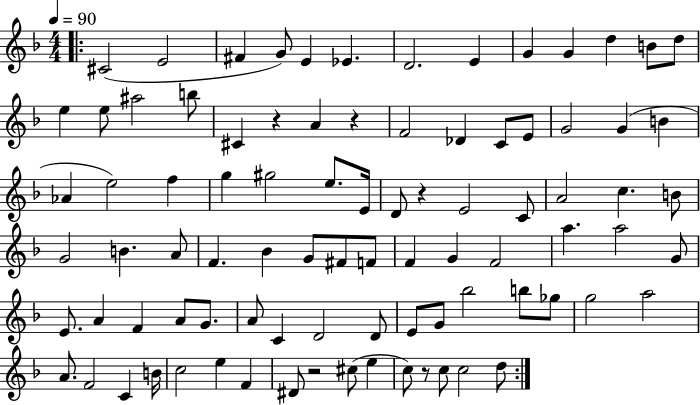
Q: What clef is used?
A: treble